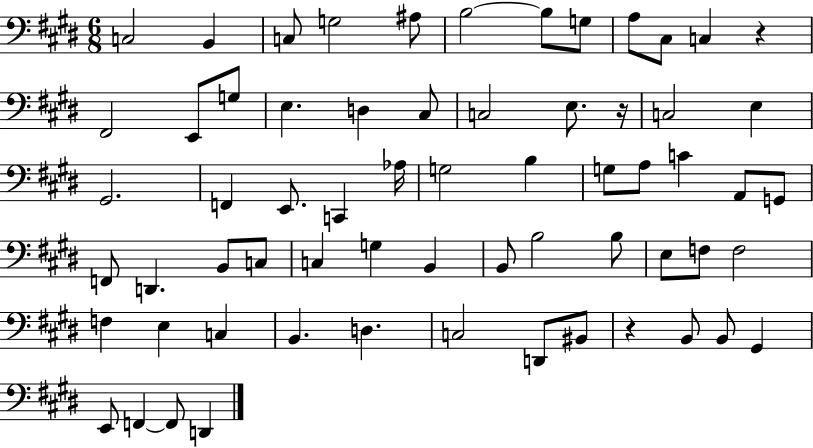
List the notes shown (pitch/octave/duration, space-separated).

C3/h B2/q C3/e G3/h A#3/e B3/h B3/e G3/e A3/e C#3/e C3/q R/q F#2/h E2/e G3/e E3/q. D3/q C#3/e C3/h E3/e. R/s C3/h E3/q G#2/h. F2/q E2/e. C2/q Ab3/s G3/h B3/q G3/e A3/e C4/q A2/e G2/e F2/e D2/q. B2/e C3/e C3/q G3/q B2/q B2/e B3/h B3/e E3/e F3/e F3/h F3/q E3/q C3/q B2/q. D3/q. C3/h D2/e B#2/e R/q B2/e B2/e G#2/q E2/e F2/q F2/e D2/q